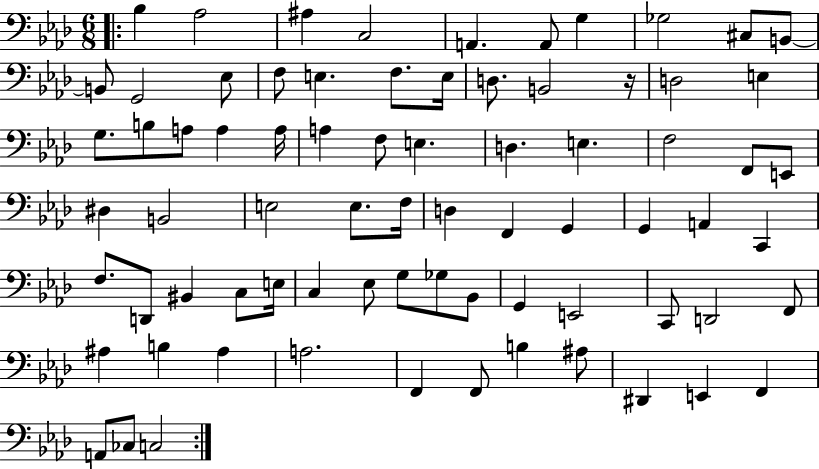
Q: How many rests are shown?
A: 1